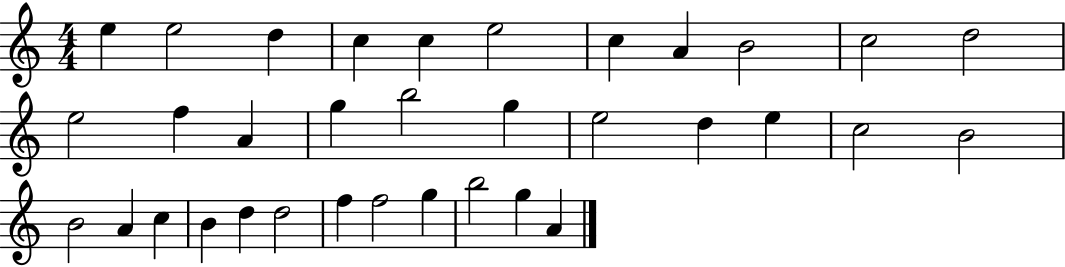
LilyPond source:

{
  \clef treble
  \numericTimeSignature
  \time 4/4
  \key c \major
  e''4 e''2 d''4 | c''4 c''4 e''2 | c''4 a'4 b'2 | c''2 d''2 | \break e''2 f''4 a'4 | g''4 b''2 g''4 | e''2 d''4 e''4 | c''2 b'2 | \break b'2 a'4 c''4 | b'4 d''4 d''2 | f''4 f''2 g''4 | b''2 g''4 a'4 | \break \bar "|."
}